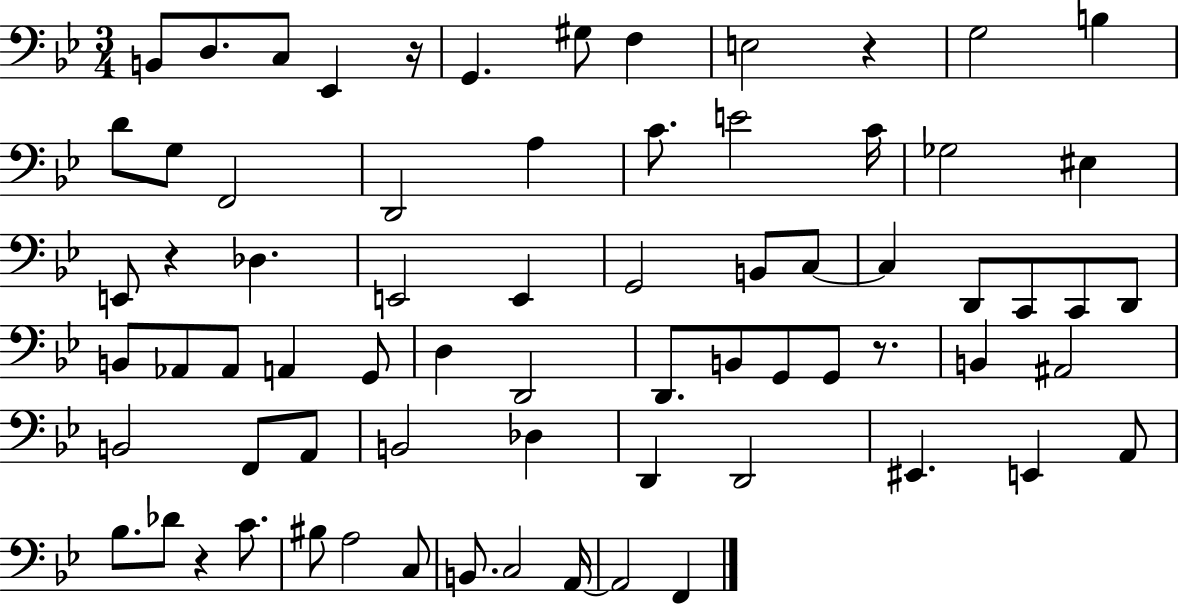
{
  \clef bass
  \numericTimeSignature
  \time 3/4
  \key bes \major
  b,8 d8. c8 ees,4 r16 | g,4. gis8 f4 | e2 r4 | g2 b4 | \break d'8 g8 f,2 | d,2 a4 | c'8. e'2 c'16 | ges2 eis4 | \break e,8 r4 des4. | e,2 e,4 | g,2 b,8 c8~ | c4 d,8 c,8 c,8 d,8 | \break b,8 aes,8 aes,8 a,4 g,8 | d4 d,2 | d,8. b,8 g,8 g,8 r8. | b,4 ais,2 | \break b,2 f,8 a,8 | b,2 des4 | d,4 d,2 | eis,4. e,4 a,8 | \break bes8. des'8 r4 c'8. | bis8 a2 c8 | b,8. c2 a,16~ | a,2 f,4 | \break \bar "|."
}